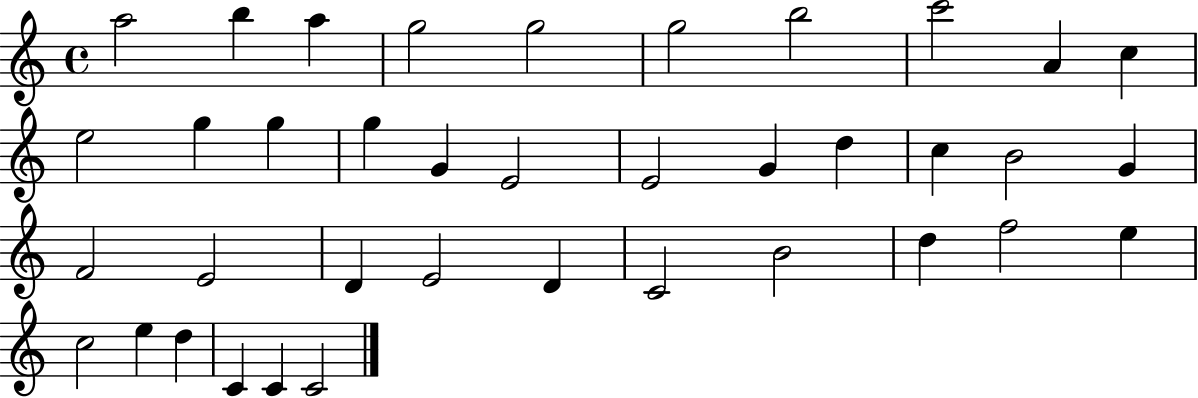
A5/h B5/q A5/q G5/h G5/h G5/h B5/h C6/h A4/q C5/q E5/h G5/q G5/q G5/q G4/q E4/h E4/h G4/q D5/q C5/q B4/h G4/q F4/h E4/h D4/q E4/h D4/q C4/h B4/h D5/q F5/h E5/q C5/h E5/q D5/q C4/q C4/q C4/h